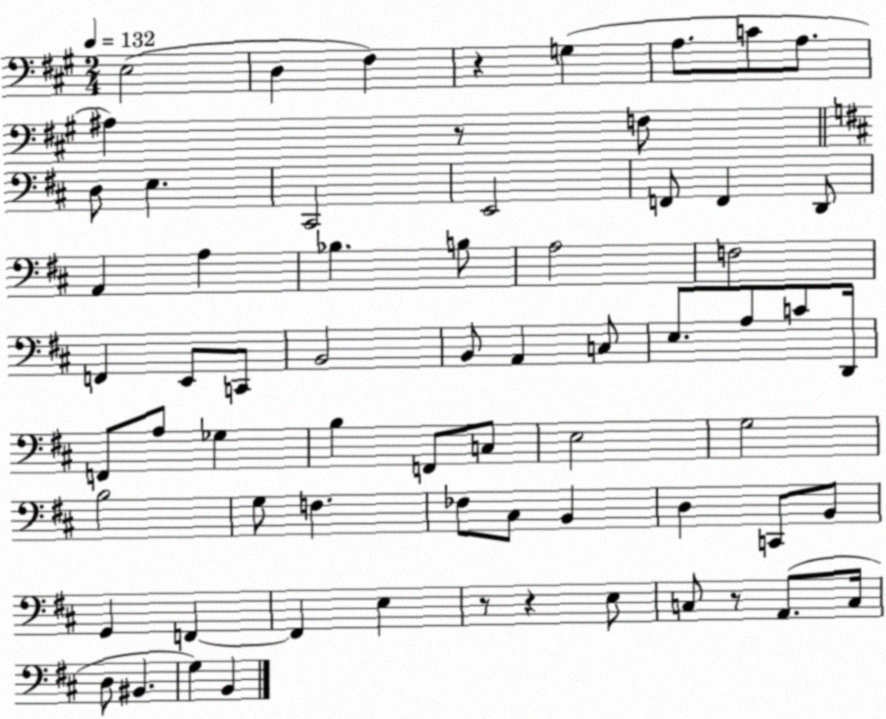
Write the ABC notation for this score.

X:1
T:
M:2/4
L:1/8
Q:1/4=132
K:A clef=bass
(E,4 | D,2 F,2) | z2 (=G,2 | A,3/2 =C A,3/2 |
^A,2) z =F, ||
K:Bm clef=bass
D, E,3 | C,,4 | E,,4 | =F,, =F,,2 D,, |
A,,2 A,2 | _B,3 =B, | A,4 | =F,4 |
=F,,2 E,, =C,, | B,,4 | B,, A,,2 =C, | E,3/2 A, =C D,,/2 |
=F,, A, _G,2 | B,2 =F,, =C, | E,4 | G,4 |
B,4 | G, =F,3 | _F, C, B,,2 | D,2 =C,, B,, |
G,,2 =F,,2- | =F,,2 E,2 | z z2 E, | =C, z (A,,3/2 =C,/2 |
D, ^B,,3 | G,2) B,,2 |]